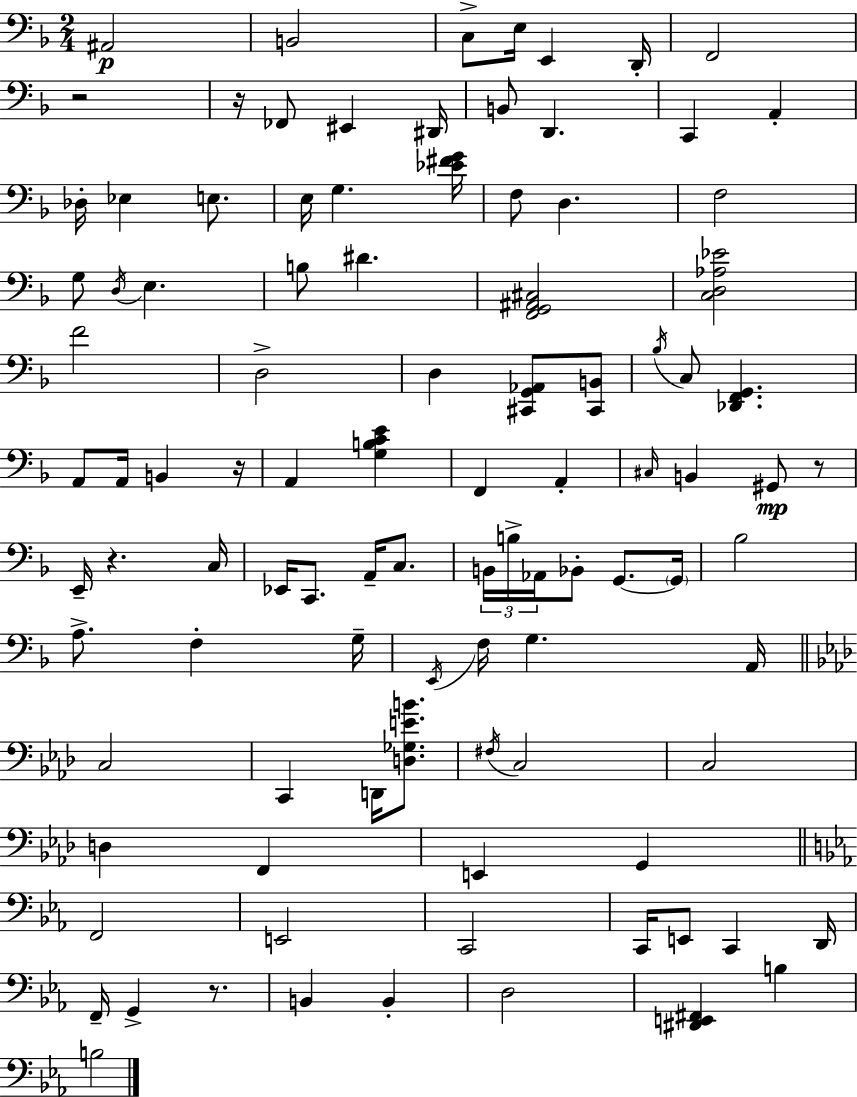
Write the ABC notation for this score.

X:1
T:
M:2/4
L:1/8
K:F clef=bass
!p!^A,,4 | =B,,4 | !accent!C, E,/2 E,,2 .D,,/2 | F,,4 |
z4 | z/2 _F,, ^E,,2 ^D,,/2 | =B,, D,,3 | C,,2 .A,,2 |
._D,/2 _E,2 =E,3/2 | E,/2 G,3 [_E^FG]/2 | F, D,3 | F,4 |
G, {/D,/2} E,3 | =B, ^D3 | [F,,G,,^A,,^C,]4 | [C,D,_A,_E]4 |
F4 | !accent!D,4 | D,2 [^C,,G,,_A,,] [^C,,=B,,] | {/B,/2} C, [_D,,F,,G,,]3 |
A,, A,,/2 =B,,2 z/2 | A,,2 [G,=B,CE]2 | F,,2 .A,,2 | {^C,/2} =B,,2 !mp!^G,, z |
!tenuto!E,,/2 z3 C,/2 | _E,,/2 C,,3/2 !tenuto!A,,/2 C,3/2 | (3=B,,/2 !accent!=B,/2 _A,,/2 ._B,, G,,3/2- G,,/2 | B,4 |
!accent!A,3/2 .F,2 !tenuto!G,/2 | {/E,,/2} F,/2 G,3 A,,/2 ||
K:Ab clef=bass
C,4 | C,,2 =D,,/2 [=D,_G,=E=B]3/2 | {/^F,/2} C,4 | C,4 |
=D,2 F,,2 | =E,,2 G,,2 ||
K:Eb clef=bass
F,,4 | =E,,4 | C,,4 | C,,/2 =E,, C,,2 D,,/2 |
!tenuto!F,,/2 !accent!G,,2 z3/2 | =B,,2 .=B,,2 | D,4 | [^D,,=E,,^F,,]2 =B,2 |
=B,4 |]